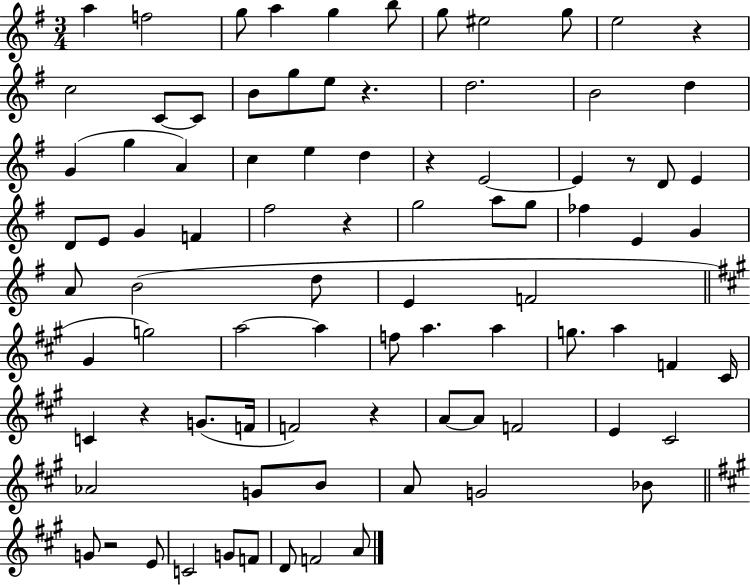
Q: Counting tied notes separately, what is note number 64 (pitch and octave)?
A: E4